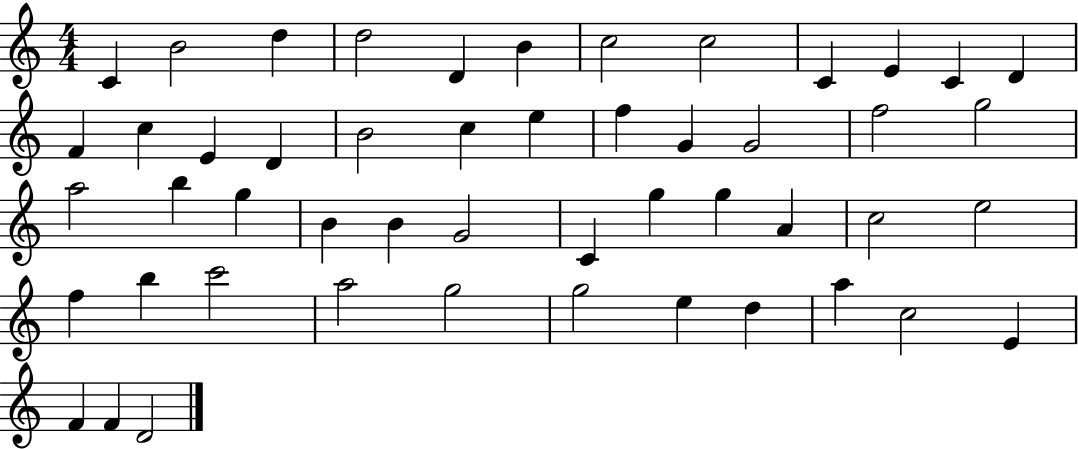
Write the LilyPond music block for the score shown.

{
  \clef treble
  \numericTimeSignature
  \time 4/4
  \key c \major
  c'4 b'2 d''4 | d''2 d'4 b'4 | c''2 c''2 | c'4 e'4 c'4 d'4 | \break f'4 c''4 e'4 d'4 | b'2 c''4 e''4 | f''4 g'4 g'2 | f''2 g''2 | \break a''2 b''4 g''4 | b'4 b'4 g'2 | c'4 g''4 g''4 a'4 | c''2 e''2 | \break f''4 b''4 c'''2 | a''2 g''2 | g''2 e''4 d''4 | a''4 c''2 e'4 | \break f'4 f'4 d'2 | \bar "|."
}